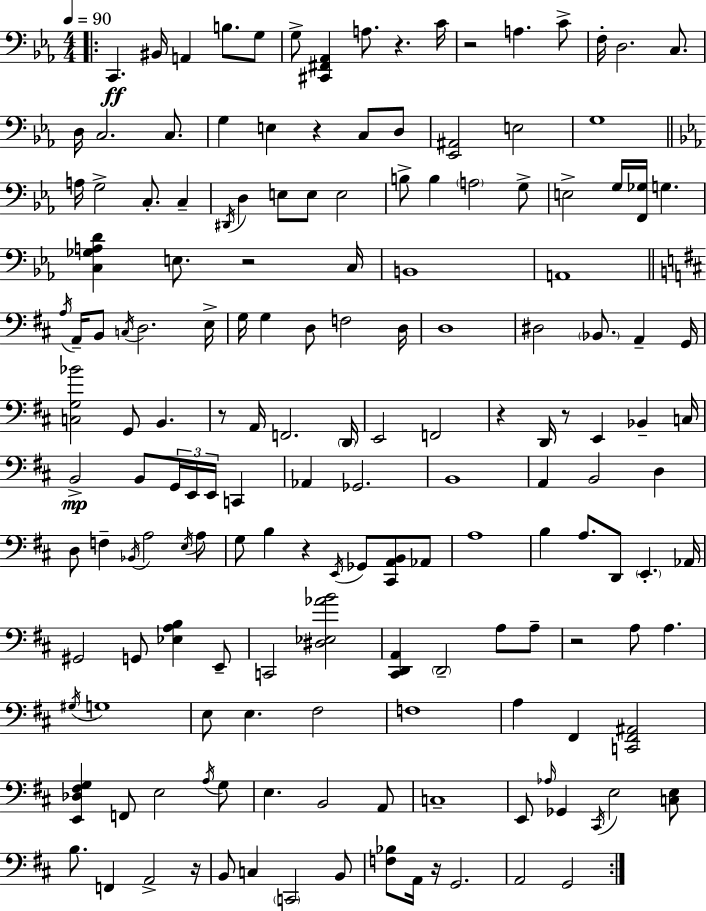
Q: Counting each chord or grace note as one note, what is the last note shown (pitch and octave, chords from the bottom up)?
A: G2